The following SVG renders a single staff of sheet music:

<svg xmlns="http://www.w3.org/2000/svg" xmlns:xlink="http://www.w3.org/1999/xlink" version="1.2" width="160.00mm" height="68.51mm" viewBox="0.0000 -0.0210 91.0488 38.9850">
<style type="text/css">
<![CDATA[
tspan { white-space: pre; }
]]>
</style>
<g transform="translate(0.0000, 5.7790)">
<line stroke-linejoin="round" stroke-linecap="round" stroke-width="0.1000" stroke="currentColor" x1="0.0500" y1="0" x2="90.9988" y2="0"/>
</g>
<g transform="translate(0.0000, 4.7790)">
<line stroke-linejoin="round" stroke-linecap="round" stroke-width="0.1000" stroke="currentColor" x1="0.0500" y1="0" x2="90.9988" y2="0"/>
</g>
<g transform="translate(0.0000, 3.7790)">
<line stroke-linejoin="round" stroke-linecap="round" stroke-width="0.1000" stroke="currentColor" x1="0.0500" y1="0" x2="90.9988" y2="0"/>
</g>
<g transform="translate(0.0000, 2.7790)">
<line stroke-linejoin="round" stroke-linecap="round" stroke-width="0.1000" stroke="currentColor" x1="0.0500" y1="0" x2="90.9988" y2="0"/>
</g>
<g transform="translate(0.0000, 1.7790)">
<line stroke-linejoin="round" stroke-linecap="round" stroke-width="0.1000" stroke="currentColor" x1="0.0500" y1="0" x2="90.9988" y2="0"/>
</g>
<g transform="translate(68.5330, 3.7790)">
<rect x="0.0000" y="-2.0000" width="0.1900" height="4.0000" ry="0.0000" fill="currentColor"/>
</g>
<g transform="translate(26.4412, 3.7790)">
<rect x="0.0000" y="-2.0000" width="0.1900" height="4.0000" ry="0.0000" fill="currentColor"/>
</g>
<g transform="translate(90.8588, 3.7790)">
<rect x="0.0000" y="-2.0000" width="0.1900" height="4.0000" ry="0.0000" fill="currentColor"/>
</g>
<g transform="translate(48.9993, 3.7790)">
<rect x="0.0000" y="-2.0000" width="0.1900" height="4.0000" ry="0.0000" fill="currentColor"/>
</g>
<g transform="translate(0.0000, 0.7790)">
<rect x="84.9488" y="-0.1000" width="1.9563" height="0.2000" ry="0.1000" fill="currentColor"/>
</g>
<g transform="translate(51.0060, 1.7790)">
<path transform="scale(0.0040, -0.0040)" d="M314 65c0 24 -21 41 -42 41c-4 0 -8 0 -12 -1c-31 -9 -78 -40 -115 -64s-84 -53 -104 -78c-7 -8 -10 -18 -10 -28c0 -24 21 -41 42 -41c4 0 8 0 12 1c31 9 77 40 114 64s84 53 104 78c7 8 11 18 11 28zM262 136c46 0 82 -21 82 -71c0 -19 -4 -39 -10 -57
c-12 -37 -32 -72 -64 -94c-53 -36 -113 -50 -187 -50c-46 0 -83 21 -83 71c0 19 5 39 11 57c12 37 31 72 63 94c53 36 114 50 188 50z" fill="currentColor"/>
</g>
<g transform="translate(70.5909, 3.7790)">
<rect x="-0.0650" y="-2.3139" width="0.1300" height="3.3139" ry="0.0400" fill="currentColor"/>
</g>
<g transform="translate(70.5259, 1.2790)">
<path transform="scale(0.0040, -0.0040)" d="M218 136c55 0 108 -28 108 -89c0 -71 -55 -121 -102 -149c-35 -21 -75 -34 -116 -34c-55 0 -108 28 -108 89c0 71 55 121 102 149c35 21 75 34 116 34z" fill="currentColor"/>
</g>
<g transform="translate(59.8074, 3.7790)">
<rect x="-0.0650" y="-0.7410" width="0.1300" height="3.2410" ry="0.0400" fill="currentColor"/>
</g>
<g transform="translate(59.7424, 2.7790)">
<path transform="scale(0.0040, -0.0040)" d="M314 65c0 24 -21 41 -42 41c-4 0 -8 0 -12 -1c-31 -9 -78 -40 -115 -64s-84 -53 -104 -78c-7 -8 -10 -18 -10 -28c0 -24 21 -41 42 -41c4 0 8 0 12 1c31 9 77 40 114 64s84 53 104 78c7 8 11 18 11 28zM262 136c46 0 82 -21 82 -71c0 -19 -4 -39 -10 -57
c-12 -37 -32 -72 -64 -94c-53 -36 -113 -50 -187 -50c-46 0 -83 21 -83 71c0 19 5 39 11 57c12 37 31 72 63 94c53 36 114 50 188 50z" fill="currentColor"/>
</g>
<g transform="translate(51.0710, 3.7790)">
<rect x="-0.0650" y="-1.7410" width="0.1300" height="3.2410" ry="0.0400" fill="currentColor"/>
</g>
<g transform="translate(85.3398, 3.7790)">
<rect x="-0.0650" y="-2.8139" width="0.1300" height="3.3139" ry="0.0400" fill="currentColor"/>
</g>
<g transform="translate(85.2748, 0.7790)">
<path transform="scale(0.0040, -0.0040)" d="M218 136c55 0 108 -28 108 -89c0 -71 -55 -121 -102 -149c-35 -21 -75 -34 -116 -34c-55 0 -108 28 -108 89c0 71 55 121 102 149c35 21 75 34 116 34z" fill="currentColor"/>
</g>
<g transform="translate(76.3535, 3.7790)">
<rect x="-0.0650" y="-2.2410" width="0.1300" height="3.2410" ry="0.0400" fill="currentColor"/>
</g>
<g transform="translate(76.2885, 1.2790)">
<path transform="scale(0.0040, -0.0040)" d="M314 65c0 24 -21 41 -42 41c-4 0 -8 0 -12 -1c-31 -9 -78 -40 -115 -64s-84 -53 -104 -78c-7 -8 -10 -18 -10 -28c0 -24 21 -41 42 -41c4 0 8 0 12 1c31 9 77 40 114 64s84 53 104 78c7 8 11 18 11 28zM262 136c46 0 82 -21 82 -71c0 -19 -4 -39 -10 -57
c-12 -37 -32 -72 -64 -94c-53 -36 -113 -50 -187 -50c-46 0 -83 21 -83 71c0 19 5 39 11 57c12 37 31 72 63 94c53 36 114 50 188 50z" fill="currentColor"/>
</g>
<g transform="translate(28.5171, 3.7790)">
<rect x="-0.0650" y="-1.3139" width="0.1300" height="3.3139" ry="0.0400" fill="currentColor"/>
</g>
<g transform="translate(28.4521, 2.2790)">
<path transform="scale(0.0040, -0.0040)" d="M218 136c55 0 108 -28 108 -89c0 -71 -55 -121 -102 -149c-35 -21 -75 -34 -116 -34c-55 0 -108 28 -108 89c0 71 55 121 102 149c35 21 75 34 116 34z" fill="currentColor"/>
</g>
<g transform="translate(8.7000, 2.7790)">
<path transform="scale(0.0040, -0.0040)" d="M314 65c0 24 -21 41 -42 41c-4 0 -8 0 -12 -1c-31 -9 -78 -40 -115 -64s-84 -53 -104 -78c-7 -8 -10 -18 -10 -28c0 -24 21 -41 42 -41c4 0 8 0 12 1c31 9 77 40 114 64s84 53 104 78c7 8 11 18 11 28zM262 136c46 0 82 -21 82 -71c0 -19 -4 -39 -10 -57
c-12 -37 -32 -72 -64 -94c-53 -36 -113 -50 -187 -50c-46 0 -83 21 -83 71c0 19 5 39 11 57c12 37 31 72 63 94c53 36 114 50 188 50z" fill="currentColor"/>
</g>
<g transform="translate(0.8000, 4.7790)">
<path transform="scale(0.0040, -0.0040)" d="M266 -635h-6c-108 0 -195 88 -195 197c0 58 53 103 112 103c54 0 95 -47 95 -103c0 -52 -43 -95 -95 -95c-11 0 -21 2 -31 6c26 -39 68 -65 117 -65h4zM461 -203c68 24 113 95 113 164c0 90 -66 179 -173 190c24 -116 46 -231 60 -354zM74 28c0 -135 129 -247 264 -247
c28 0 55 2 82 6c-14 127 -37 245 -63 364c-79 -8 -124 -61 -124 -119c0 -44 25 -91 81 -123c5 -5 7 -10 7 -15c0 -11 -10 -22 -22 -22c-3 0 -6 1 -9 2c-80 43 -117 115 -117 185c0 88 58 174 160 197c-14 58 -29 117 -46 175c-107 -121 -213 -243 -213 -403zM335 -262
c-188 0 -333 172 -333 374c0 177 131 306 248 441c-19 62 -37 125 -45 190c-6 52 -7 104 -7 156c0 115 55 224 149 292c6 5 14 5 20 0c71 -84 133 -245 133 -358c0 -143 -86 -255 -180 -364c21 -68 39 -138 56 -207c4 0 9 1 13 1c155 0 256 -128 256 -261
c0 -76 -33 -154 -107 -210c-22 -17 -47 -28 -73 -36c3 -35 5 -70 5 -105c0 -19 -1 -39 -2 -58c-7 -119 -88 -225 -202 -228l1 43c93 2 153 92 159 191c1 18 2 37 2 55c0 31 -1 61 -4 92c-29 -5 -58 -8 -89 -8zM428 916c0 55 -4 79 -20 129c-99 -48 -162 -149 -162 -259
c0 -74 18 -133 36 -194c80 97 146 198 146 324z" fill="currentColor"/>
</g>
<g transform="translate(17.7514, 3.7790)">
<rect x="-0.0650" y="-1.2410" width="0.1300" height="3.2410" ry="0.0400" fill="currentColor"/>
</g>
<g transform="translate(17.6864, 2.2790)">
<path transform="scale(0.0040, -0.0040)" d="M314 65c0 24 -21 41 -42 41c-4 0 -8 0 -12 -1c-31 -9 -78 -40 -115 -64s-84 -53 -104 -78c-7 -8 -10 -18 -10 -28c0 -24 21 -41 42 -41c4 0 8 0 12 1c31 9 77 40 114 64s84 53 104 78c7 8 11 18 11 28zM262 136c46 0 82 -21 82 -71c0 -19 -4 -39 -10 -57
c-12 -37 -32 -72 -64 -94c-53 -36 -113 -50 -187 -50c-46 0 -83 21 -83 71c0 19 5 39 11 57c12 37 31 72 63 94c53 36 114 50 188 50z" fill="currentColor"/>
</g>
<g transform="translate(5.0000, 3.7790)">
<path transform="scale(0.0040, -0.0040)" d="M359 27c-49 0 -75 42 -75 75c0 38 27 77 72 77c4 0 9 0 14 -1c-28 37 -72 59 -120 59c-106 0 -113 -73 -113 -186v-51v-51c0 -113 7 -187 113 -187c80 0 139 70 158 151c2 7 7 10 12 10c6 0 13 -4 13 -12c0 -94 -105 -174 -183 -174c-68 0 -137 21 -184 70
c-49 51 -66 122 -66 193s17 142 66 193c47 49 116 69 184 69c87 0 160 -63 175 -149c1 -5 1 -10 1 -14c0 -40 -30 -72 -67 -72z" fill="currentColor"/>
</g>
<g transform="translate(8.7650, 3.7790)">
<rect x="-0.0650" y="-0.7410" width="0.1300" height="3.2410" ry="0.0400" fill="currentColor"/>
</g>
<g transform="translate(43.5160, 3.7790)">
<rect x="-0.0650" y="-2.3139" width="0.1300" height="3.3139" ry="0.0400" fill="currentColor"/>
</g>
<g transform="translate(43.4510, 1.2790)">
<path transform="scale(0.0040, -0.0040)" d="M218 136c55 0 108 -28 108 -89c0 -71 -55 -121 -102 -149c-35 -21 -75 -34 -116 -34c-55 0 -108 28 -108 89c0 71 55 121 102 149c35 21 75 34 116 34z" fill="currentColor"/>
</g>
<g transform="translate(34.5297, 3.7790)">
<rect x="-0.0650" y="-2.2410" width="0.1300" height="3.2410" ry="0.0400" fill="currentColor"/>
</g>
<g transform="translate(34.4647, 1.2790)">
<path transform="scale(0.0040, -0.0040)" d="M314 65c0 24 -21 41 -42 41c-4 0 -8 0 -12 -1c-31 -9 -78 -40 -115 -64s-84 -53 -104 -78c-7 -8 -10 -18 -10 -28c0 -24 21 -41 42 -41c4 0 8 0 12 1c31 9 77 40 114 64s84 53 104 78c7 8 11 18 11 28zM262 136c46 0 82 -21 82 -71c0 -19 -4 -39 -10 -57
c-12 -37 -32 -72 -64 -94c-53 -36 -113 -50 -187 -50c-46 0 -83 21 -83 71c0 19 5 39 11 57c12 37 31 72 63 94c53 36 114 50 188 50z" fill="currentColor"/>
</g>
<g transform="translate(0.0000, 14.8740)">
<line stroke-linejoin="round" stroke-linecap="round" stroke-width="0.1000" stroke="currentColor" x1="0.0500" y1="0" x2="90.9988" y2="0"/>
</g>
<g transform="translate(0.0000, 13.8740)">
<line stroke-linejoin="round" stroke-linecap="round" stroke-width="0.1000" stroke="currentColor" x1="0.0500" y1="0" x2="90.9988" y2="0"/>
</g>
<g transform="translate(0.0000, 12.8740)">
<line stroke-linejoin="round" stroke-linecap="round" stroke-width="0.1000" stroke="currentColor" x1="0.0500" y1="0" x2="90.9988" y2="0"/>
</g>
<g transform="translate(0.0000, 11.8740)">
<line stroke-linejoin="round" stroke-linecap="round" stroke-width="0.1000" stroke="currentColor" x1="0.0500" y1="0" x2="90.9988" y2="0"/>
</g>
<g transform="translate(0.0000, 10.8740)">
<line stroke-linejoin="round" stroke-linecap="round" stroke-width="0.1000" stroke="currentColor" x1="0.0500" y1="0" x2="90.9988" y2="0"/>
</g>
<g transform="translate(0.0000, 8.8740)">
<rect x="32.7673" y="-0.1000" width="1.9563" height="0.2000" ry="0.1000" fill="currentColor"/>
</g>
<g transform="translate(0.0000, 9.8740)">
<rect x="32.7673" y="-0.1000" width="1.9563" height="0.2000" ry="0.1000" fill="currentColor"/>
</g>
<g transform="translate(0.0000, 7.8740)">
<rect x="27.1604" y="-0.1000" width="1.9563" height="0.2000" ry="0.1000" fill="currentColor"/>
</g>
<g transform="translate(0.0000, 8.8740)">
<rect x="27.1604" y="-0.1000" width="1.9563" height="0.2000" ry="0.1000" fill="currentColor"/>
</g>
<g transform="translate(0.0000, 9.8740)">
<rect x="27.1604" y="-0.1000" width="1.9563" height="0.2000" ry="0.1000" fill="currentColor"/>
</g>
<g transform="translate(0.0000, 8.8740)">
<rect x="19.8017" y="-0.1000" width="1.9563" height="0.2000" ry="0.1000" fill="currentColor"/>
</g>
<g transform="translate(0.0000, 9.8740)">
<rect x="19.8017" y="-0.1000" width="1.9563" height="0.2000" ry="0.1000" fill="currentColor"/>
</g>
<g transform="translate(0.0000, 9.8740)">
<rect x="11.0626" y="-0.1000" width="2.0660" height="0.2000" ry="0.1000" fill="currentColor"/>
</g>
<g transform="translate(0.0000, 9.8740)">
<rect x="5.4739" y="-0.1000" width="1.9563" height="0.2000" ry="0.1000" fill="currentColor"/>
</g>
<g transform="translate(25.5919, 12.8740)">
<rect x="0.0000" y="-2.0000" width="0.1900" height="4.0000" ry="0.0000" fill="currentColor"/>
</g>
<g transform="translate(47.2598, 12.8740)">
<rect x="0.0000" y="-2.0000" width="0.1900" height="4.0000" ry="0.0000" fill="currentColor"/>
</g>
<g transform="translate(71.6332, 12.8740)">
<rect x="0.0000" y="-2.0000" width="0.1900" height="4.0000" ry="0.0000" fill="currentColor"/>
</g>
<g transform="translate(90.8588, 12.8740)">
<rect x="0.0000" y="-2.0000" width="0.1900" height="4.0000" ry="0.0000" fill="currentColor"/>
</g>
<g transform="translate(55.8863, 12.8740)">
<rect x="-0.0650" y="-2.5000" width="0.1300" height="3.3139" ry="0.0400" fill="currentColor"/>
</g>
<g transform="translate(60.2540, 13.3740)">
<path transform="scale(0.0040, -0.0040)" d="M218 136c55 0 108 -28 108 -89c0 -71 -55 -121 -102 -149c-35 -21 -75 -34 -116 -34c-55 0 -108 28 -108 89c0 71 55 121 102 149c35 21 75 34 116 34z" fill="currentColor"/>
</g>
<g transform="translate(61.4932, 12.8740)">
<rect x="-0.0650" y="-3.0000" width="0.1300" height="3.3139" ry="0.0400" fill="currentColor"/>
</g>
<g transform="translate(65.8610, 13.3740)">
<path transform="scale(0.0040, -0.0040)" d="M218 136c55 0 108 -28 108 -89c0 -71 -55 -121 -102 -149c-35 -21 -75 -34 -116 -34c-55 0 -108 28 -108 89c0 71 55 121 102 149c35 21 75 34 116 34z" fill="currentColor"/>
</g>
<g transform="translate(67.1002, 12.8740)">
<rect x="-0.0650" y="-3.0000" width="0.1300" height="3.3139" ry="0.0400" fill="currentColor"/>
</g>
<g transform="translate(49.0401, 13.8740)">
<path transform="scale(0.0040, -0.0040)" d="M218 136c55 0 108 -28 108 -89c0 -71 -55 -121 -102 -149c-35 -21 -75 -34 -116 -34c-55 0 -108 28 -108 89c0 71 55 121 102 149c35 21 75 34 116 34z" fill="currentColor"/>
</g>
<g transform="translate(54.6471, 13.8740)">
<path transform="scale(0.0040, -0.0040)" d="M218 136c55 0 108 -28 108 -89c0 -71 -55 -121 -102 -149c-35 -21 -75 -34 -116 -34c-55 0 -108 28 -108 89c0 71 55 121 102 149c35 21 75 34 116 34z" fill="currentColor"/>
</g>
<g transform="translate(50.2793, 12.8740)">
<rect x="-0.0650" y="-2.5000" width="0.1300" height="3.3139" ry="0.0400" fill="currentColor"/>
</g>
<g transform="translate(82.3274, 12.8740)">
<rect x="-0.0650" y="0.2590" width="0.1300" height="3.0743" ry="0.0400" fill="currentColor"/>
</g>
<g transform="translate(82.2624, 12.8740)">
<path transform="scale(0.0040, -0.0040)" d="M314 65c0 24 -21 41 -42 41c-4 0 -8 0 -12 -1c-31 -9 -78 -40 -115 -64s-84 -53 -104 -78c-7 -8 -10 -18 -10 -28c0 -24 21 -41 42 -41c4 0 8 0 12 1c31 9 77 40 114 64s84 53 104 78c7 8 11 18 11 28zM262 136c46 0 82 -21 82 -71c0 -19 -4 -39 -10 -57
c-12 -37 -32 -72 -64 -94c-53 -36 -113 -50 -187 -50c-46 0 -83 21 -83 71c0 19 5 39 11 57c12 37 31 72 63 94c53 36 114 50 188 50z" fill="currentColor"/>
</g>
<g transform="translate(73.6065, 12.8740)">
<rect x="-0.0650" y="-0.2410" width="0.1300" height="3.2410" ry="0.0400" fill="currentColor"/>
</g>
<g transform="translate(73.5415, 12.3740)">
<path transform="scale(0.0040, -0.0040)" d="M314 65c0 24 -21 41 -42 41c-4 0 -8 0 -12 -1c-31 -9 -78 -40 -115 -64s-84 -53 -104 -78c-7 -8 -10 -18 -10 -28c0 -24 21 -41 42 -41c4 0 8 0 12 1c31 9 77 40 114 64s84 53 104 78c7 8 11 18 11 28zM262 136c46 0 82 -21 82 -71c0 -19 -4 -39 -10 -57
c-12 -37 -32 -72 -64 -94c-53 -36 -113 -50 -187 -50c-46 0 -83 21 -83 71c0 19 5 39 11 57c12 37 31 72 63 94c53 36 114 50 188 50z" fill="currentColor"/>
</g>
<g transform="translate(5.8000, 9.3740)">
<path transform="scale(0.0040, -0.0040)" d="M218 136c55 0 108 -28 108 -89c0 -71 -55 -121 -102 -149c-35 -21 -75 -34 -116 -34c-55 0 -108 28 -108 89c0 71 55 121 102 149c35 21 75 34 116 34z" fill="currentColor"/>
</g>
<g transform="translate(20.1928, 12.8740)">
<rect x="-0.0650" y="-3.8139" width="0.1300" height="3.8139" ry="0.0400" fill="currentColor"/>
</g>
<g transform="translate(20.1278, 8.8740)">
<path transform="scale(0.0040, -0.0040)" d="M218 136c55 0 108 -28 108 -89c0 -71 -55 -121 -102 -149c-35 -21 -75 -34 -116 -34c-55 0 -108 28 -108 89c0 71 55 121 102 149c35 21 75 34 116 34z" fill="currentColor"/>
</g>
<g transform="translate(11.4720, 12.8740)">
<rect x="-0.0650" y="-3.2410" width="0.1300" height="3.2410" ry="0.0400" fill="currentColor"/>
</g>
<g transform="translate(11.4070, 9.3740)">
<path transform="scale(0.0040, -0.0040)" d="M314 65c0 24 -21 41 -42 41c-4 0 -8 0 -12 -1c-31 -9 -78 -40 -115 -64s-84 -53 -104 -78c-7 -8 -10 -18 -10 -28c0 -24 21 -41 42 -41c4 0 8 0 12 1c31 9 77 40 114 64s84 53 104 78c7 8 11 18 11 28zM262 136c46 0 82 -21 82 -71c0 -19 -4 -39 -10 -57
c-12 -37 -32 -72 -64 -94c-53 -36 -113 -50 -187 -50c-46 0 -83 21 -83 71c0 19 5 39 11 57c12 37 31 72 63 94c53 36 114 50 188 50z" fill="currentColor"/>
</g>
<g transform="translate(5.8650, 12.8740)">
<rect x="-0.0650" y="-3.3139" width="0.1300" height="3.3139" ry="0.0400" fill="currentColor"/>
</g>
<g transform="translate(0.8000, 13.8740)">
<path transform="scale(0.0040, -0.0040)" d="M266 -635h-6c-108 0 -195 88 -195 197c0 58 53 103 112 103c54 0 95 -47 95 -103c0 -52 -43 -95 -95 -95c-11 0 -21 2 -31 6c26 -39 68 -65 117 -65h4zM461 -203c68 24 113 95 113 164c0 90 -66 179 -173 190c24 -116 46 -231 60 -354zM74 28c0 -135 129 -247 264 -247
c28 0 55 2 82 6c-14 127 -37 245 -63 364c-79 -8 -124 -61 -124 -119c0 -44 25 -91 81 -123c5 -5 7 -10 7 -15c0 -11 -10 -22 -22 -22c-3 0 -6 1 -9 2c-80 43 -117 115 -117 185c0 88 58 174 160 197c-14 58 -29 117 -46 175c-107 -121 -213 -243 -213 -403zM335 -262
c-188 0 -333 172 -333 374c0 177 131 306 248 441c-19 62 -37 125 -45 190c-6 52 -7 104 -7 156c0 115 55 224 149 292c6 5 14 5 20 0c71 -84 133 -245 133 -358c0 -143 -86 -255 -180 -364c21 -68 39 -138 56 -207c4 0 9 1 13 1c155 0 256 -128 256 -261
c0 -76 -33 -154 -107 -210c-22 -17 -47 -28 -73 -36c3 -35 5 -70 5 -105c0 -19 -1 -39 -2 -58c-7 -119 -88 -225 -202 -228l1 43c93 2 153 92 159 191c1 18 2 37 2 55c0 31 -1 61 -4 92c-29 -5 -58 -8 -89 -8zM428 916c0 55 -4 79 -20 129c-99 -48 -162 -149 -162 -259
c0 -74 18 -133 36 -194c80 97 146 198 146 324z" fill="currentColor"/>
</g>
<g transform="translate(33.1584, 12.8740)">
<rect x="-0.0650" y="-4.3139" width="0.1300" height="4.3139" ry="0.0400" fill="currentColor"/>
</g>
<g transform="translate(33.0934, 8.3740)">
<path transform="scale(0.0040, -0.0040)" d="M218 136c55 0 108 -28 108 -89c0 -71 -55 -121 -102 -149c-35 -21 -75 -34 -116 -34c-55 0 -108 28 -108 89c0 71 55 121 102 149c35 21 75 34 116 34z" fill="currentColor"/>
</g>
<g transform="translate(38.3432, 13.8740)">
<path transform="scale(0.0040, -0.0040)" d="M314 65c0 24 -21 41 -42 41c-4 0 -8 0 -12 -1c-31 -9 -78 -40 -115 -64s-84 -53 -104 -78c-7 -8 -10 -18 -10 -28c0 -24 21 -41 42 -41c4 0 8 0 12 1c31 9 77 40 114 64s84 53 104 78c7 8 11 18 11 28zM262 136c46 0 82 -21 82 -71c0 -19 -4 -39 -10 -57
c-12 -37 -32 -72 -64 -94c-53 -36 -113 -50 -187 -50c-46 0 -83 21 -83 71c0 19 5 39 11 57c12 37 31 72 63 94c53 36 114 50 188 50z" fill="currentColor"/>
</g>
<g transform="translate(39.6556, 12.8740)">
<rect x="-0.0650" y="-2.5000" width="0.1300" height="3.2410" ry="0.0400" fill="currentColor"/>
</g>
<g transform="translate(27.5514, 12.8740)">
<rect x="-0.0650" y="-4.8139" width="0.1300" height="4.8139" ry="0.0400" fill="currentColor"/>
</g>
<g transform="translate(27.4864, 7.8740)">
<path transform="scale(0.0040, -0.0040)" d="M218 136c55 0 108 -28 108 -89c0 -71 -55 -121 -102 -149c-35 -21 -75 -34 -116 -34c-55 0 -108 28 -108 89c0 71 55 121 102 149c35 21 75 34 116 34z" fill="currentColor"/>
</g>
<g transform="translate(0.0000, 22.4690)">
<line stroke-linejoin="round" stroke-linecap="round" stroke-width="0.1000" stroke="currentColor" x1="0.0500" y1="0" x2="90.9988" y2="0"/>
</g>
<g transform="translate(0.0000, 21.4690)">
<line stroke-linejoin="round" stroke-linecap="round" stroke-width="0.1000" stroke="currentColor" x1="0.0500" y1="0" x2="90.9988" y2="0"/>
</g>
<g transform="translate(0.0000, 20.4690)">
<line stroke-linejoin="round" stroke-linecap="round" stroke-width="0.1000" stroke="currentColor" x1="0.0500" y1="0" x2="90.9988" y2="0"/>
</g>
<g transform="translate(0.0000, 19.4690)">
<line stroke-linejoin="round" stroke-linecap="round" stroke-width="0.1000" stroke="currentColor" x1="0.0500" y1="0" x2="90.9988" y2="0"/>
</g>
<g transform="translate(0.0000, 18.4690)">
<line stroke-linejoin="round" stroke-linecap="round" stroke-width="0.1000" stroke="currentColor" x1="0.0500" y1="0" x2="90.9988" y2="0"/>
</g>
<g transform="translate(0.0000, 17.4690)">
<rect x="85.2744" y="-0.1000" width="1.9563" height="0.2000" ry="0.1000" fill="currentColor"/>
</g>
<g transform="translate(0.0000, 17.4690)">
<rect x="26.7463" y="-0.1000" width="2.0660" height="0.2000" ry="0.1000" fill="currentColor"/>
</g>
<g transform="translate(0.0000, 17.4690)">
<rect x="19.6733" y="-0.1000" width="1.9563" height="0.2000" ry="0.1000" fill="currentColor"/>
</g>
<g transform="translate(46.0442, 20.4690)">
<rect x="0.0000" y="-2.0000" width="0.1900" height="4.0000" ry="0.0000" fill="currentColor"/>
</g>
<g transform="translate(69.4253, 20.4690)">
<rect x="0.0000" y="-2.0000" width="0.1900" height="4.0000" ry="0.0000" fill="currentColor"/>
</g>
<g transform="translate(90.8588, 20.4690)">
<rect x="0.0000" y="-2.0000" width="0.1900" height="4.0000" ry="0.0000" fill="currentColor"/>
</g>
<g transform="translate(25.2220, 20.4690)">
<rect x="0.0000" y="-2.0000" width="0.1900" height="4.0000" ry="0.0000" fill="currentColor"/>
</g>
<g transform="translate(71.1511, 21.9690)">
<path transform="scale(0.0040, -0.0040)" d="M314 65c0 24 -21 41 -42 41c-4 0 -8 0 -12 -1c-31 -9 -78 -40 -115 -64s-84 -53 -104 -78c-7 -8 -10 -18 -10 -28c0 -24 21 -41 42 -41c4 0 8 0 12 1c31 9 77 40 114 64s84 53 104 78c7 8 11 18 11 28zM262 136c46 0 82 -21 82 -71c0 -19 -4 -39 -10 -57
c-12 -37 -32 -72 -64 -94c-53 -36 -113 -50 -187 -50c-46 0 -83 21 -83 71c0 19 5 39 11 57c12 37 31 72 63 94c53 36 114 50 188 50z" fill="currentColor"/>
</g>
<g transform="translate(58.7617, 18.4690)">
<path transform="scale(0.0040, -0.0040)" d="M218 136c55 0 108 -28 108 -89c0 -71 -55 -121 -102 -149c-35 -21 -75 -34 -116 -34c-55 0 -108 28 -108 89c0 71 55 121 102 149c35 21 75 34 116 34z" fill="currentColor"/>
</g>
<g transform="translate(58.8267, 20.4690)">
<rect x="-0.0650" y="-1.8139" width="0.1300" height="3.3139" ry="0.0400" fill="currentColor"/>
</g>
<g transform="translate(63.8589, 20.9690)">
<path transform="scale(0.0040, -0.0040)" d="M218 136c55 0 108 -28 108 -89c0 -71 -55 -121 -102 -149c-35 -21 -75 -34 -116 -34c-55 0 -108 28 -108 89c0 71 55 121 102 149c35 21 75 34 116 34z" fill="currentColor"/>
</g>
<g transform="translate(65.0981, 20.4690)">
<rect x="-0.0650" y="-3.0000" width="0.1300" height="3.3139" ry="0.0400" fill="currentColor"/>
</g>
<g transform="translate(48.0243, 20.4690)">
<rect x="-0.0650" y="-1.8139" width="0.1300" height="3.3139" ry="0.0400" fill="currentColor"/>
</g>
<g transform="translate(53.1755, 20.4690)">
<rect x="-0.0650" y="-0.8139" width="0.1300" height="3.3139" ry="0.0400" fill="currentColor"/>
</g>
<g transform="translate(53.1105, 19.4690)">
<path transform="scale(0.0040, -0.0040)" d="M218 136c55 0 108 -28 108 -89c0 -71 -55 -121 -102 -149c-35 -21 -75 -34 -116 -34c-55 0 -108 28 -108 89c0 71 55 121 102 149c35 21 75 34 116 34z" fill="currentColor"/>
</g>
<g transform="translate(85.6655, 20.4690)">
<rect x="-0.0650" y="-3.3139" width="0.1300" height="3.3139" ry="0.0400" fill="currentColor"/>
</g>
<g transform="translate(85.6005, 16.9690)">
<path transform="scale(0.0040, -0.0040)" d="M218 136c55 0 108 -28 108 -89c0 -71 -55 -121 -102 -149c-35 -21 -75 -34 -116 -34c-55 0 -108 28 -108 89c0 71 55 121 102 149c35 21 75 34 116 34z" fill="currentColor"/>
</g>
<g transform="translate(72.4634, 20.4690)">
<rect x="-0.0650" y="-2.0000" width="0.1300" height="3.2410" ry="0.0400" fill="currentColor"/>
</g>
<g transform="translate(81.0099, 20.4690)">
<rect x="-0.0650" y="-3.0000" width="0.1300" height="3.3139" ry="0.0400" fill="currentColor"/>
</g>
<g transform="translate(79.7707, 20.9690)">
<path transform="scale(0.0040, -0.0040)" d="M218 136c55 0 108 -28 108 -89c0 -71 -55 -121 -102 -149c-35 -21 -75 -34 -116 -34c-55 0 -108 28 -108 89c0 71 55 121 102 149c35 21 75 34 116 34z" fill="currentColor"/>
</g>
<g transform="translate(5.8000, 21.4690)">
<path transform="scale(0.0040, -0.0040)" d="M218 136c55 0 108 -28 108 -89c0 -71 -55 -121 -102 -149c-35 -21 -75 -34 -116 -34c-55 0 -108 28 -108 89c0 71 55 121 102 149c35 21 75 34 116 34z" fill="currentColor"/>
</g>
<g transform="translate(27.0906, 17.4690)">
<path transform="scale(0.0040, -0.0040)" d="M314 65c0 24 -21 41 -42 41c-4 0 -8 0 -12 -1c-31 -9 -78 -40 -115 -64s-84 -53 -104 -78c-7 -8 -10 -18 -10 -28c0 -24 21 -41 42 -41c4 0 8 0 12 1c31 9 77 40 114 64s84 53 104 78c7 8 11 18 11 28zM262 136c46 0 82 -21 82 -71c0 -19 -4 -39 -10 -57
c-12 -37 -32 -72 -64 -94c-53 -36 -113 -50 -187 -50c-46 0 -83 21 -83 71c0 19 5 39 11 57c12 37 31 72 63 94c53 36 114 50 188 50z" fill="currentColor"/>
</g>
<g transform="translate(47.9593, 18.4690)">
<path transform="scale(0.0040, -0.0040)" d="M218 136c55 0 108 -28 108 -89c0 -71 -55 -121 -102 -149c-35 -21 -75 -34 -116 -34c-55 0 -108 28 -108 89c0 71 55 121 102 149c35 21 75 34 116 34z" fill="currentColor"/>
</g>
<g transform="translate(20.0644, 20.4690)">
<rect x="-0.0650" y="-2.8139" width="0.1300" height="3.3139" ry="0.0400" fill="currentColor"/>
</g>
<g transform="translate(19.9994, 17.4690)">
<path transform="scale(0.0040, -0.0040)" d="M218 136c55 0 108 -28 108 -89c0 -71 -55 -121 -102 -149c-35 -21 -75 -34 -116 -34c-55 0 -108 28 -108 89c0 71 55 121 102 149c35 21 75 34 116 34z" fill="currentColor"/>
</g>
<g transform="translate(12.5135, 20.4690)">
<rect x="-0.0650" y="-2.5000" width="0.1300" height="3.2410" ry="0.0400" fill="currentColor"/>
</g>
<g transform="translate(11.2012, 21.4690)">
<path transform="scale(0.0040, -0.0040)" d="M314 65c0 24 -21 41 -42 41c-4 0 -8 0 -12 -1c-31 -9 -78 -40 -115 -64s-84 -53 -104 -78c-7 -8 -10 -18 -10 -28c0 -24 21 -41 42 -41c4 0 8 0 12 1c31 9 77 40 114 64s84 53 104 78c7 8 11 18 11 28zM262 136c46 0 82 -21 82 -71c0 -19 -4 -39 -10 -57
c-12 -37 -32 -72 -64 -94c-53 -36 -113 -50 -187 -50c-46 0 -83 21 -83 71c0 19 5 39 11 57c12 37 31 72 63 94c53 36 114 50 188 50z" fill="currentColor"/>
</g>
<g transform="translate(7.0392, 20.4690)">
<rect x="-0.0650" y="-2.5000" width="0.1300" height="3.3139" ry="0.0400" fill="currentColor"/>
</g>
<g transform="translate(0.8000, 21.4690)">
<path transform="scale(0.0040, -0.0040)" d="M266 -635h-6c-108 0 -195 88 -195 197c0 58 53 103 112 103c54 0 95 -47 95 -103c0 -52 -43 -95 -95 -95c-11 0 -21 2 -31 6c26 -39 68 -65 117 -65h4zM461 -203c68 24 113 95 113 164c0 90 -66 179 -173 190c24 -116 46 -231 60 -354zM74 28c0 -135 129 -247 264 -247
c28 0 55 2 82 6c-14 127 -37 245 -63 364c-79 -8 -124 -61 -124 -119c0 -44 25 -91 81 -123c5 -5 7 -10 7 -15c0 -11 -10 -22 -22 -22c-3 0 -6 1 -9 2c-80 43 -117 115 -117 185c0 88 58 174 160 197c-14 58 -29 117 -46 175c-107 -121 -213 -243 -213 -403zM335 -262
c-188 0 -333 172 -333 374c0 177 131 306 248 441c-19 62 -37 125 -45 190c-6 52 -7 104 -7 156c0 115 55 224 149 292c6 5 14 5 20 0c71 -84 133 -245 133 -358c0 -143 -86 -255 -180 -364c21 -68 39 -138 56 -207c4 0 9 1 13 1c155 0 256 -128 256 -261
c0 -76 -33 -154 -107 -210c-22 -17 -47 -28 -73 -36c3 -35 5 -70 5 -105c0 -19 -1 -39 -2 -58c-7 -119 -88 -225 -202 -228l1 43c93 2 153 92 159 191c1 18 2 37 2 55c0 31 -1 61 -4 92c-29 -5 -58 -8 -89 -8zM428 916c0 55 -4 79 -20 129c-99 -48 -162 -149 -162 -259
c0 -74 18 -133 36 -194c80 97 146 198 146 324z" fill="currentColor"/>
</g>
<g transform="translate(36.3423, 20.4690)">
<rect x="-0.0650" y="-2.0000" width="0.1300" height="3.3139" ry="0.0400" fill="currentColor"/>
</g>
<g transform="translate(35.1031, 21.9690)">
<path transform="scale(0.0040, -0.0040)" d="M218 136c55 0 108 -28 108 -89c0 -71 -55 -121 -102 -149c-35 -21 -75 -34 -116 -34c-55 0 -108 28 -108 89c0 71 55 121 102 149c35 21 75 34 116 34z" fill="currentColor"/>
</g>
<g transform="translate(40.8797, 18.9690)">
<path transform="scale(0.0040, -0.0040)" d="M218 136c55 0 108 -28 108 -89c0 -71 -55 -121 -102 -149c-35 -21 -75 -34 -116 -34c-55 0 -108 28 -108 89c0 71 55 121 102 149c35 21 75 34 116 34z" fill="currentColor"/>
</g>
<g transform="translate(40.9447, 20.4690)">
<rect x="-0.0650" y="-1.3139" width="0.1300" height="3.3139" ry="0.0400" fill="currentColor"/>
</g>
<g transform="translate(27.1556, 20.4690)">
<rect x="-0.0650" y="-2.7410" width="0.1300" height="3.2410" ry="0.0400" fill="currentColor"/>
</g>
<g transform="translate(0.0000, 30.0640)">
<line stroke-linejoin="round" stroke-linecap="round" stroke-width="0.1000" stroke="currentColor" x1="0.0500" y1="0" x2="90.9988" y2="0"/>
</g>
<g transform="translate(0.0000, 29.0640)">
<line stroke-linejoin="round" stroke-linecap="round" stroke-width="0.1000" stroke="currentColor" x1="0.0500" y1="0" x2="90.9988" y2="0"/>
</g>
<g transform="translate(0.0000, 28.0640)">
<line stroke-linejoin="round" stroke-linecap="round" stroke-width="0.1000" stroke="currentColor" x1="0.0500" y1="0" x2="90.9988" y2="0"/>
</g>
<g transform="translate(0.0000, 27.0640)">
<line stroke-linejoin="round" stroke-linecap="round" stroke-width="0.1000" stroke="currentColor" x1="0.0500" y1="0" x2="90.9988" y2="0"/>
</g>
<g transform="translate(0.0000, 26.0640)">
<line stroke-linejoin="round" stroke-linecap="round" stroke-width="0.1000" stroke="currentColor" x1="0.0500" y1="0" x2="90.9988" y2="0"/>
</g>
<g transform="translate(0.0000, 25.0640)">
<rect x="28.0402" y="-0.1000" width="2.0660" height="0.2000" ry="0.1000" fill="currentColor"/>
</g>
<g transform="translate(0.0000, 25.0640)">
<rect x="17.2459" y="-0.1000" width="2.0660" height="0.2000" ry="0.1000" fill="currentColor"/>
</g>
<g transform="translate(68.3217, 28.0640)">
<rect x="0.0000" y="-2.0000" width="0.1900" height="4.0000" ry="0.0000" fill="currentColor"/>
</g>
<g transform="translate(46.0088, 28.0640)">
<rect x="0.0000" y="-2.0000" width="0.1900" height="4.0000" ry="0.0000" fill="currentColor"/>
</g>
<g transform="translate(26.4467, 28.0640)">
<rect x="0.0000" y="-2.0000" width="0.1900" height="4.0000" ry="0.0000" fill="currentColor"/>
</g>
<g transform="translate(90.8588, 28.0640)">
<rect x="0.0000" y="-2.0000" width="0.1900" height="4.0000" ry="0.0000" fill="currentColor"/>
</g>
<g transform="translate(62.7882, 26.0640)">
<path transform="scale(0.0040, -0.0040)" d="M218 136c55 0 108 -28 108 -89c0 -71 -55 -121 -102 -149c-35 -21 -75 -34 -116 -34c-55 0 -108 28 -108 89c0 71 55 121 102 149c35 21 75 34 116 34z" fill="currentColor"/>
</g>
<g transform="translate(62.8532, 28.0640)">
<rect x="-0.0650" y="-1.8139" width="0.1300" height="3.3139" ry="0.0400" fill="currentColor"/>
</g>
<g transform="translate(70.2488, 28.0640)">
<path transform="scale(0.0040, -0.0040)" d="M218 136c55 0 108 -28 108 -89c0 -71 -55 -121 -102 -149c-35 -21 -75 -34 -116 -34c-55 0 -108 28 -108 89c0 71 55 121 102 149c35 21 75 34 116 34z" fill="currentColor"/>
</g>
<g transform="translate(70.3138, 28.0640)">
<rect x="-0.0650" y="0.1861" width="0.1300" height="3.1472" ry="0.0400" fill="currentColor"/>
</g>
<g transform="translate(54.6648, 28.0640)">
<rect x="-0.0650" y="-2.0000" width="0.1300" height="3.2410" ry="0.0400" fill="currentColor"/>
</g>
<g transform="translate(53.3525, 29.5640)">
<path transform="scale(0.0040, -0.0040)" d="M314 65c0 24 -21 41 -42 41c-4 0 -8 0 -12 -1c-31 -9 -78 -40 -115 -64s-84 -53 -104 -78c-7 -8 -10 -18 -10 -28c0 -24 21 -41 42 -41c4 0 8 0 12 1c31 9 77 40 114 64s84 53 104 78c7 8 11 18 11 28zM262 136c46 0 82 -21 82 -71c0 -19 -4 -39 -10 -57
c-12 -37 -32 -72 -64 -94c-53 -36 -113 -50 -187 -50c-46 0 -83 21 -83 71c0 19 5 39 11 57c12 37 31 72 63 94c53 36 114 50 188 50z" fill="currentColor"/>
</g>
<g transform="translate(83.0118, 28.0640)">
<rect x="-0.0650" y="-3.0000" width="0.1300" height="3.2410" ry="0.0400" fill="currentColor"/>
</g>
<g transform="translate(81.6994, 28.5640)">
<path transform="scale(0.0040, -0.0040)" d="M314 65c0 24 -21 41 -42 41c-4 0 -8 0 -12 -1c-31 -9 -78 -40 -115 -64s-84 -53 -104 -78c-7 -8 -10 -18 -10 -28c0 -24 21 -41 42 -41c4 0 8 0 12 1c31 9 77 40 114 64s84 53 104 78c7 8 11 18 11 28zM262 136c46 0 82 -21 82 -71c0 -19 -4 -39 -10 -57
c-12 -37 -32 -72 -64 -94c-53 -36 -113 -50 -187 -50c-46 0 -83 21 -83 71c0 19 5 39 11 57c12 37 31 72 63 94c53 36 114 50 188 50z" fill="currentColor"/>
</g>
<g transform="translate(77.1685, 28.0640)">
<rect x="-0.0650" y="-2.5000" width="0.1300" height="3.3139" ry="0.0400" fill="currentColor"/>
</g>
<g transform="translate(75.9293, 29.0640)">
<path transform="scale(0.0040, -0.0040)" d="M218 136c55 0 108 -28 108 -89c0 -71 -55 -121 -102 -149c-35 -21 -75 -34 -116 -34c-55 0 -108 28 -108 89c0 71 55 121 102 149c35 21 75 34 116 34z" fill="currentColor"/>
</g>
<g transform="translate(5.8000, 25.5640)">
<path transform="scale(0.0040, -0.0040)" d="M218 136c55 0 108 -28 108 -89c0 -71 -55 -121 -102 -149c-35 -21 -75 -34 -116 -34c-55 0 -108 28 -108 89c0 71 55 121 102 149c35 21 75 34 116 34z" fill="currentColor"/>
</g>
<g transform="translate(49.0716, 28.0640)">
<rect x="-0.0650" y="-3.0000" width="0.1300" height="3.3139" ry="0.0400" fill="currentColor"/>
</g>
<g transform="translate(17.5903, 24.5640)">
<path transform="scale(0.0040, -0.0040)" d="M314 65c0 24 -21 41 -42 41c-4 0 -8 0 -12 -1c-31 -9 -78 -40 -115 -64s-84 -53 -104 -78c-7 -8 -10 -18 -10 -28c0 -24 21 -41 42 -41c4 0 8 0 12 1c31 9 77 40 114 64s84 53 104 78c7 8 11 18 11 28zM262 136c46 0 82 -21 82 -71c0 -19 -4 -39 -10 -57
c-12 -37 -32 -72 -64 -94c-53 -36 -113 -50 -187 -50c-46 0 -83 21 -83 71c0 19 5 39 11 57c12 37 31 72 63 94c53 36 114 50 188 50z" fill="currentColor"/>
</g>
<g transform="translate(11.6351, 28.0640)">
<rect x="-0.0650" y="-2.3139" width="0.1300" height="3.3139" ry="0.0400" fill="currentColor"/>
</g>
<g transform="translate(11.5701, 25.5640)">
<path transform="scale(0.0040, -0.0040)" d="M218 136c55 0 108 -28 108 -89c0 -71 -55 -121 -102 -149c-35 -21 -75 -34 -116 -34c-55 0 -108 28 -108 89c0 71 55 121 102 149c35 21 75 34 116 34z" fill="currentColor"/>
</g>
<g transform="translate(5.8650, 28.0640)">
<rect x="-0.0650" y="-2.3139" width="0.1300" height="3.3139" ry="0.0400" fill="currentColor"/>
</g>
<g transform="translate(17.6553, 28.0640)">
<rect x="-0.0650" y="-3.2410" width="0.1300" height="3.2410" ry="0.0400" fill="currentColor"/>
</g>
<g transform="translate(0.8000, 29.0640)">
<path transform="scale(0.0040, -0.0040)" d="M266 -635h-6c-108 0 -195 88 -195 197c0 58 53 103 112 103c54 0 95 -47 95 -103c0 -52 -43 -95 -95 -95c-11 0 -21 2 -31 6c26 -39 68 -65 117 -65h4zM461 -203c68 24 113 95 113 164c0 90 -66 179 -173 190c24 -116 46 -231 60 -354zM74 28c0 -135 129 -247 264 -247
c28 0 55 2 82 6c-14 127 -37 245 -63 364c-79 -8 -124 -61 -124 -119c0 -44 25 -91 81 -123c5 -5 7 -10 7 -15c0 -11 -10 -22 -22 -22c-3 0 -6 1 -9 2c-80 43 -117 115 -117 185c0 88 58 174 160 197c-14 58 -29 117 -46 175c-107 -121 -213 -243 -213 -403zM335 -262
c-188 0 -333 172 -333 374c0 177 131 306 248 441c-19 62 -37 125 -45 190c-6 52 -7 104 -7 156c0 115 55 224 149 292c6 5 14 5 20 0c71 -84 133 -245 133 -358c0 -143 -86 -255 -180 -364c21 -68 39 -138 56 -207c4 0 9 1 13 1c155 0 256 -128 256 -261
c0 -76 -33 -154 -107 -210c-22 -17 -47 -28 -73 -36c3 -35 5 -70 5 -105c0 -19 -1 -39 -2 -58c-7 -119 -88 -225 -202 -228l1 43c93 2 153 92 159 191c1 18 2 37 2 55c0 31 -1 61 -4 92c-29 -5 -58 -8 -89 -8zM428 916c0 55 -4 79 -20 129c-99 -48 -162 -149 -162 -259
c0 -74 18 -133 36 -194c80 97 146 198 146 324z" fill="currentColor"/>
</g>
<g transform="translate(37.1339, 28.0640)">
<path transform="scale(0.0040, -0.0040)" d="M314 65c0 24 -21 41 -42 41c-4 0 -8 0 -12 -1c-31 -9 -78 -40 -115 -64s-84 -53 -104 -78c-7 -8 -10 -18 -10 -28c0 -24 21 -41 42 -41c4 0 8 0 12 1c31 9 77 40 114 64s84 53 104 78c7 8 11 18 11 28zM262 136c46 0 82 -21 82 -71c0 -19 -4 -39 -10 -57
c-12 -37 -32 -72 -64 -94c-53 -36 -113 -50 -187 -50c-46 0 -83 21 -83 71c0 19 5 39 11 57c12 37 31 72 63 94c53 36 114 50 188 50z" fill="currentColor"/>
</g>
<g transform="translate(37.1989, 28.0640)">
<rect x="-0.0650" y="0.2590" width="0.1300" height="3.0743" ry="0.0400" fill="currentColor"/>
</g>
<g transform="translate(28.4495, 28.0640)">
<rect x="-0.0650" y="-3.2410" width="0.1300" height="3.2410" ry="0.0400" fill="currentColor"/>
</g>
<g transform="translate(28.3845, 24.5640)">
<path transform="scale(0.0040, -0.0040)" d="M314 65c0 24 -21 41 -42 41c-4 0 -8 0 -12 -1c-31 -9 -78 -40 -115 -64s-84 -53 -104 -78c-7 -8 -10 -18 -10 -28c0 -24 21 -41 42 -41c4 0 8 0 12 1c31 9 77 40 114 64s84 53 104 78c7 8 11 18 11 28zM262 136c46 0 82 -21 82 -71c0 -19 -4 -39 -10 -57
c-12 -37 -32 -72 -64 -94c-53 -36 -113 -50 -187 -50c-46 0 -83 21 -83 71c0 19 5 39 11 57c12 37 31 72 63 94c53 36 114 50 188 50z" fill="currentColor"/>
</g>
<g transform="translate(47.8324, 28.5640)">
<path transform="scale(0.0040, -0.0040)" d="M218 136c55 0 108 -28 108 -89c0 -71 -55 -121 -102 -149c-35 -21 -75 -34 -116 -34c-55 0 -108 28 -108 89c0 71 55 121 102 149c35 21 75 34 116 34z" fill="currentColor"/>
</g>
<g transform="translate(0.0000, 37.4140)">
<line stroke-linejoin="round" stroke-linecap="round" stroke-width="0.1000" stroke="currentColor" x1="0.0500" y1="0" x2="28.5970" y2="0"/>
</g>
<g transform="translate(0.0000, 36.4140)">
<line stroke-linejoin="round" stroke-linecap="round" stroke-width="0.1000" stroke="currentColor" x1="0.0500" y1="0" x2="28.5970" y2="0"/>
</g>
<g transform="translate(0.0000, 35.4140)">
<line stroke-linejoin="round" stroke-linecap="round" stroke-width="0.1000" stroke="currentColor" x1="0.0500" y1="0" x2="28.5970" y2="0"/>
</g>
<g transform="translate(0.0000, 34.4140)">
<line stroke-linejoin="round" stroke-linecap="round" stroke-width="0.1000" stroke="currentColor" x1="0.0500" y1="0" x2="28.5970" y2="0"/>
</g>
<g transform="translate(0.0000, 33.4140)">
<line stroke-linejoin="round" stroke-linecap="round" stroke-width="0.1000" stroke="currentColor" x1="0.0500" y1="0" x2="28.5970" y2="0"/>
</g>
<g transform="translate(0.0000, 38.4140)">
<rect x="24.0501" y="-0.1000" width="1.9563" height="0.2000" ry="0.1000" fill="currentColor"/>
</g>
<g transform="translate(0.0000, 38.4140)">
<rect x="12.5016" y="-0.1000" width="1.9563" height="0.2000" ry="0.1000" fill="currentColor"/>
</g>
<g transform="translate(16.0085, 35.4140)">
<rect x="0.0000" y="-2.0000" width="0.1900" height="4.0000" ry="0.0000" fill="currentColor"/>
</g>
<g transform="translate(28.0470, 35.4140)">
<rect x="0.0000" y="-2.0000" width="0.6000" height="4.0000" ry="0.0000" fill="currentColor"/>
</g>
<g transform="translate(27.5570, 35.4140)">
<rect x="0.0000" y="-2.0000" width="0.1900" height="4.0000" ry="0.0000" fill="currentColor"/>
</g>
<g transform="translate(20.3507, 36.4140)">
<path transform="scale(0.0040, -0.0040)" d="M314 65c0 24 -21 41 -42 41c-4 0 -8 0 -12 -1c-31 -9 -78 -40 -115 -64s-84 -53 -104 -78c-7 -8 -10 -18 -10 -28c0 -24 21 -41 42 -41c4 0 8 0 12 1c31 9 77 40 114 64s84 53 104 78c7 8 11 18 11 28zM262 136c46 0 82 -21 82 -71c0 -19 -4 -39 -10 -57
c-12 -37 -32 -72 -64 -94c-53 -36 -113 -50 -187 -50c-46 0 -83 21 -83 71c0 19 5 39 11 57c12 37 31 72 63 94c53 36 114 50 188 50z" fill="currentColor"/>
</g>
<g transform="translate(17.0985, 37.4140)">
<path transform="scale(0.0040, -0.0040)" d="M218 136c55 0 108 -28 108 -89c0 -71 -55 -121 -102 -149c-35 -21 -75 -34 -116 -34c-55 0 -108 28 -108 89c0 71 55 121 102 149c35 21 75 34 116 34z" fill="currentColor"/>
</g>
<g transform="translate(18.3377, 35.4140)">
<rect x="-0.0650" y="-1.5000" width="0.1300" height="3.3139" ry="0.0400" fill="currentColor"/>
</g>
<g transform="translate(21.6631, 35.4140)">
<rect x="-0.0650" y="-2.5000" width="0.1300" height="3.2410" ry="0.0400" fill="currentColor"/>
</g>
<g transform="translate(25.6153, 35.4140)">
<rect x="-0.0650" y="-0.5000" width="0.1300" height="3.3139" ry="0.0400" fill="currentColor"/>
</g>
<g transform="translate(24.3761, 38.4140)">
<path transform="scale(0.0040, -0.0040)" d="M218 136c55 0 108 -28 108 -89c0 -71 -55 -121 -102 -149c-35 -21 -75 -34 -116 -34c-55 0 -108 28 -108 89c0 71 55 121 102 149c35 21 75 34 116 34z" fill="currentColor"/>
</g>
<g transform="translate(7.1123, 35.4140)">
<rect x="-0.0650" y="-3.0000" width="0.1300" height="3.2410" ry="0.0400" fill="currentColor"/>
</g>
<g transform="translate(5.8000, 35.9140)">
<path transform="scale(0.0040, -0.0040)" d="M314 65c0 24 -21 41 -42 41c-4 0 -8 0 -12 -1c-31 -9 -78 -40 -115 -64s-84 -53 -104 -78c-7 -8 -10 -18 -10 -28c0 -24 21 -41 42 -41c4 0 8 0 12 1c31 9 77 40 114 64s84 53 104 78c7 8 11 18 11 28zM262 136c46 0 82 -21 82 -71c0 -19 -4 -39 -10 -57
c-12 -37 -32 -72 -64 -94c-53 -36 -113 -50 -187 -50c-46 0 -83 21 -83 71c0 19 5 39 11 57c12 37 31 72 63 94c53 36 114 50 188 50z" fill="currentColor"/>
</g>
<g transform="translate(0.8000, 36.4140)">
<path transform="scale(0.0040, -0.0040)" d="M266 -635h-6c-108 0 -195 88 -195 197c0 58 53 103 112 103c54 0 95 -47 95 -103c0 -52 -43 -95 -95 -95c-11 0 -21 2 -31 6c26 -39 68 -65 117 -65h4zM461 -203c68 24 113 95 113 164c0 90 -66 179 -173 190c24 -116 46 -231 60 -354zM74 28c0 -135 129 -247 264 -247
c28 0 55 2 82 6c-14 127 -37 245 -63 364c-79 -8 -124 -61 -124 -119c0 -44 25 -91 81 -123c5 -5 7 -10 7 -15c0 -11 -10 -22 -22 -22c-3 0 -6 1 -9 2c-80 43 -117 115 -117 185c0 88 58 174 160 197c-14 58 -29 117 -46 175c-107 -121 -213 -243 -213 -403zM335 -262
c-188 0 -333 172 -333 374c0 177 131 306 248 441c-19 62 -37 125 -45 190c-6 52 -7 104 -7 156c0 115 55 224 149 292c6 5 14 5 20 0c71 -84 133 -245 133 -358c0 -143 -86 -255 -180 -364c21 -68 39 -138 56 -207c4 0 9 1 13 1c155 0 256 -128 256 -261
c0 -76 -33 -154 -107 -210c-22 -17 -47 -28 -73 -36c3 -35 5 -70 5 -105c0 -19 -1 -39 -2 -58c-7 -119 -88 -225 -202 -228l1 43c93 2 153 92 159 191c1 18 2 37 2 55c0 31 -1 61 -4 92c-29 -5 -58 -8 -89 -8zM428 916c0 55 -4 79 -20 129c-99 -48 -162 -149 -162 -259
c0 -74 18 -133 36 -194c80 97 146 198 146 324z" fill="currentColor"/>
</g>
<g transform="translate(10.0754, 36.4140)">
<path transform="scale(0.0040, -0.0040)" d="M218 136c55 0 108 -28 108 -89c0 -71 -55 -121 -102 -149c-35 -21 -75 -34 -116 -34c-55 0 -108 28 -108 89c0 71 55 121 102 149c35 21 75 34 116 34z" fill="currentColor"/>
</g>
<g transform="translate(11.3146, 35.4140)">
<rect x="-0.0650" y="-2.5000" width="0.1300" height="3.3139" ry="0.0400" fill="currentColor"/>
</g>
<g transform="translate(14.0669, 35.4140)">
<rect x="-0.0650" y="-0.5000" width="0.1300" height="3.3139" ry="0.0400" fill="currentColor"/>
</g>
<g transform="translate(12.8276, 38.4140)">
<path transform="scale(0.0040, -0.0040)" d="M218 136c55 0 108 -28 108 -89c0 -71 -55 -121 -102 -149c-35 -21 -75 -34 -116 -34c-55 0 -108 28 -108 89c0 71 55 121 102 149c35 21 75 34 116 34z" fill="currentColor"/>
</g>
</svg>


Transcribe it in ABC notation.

X:1
T:
M:C
L:1/8
K:C
d4 e4 | e2 g4 g2 | f4 d4 | g2 g4 a2 |
b2 b4 c'2 | e'2 d'2 G4 | G2 G2 A2 A2 | c4 B4 |
G2 G4 a2 | a4 F2 e2 | f2 d2 f2 A2 | F4 A2 b2 |
g2 g2 b4 | b4 B4 | A2 F4 f2 | B2 G2 A4 |
A4 G2 C2 | E2 G4 C2 |]